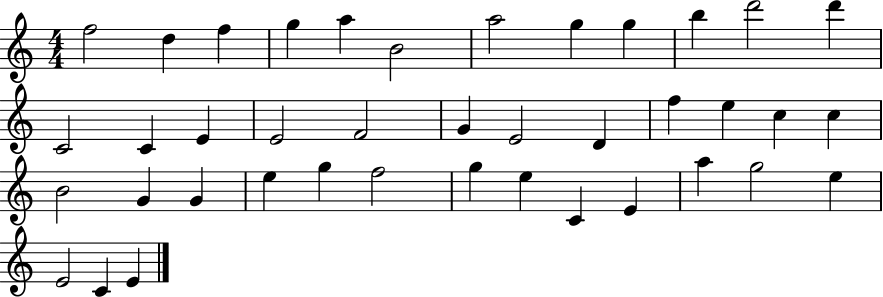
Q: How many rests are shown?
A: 0